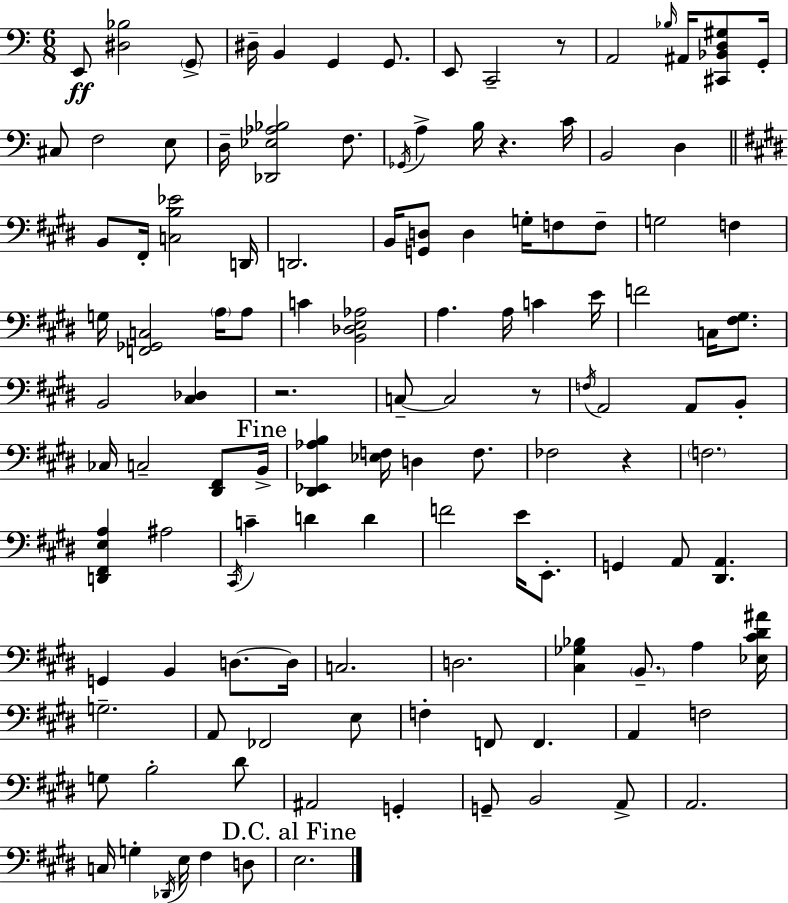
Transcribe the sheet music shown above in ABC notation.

X:1
T:
M:6/8
L:1/8
K:C clef=bass
!ff!E,, [^D,_B,]4 !accent!G,, | !tenuto!^D,/2 B,,2 G,,2 G,,3/2 | E,, !tenuto!C,,4 z | A,,4 {_B,/2} ^A,,/2 [^C,,_B,,D,^G,] .=G,,/2 |
^C, F,4 E, | !tenuto!D,/2 [_D,,_E,_A,_B,]4 F,3/2 | {/_G,,/2} !accent!A,2 B,/2 z3 C/2 | B,,4 D,2 ||
K:E clef=bass
B,, .F,,/2 [=C,B,_E]4 =D,,/2 | =D,,6 | B,,/2 [=G,,=D,] =D,2 .=G,/2 =F, !tenuto!=F, | =G,4 =F,2 |
=G,/2 [=F,,_G,,=C,]4 A,/2 A, | =C2 [B,,_D,E,_A,]4 | A,3 A,/2 =C2 E/2 | =F4 =C,/2 [^F,G,]3/2 |
B,,4 [C,_D,]2 | z6 | !tenuto!=C,- =C,4 z | {/=F,/2} A,,4 A,, .B,, |
_C,/2 !tenuto!=C,4 [D,,F,,] !accent!B,,/2 "^Fine"| [D,,_E,,_A,B,]2 [_E,=F,]/2 =D,2 =F,3/2 | _F,4 z2 | =F,6 |
[=D,,F,,E,A,]2 ^A,4 | {/C,,/2} !tenuto!=C2 =D2 =D2 | =F4 E/2 .E,,3/2 | =G,,2 A,, [D,,A,,]3 |
=G,,2 B,,2 =D,3/2- =D,/2 | =C,6 | =D,6 | [C,_G,_B,]2 !tenuto!=B,,3/2 A,2 [_E,CD^A]/2 |
!tenuto!=G,6 | A,, _F,,4 E, | .=F,2 =F,, =F,,3 | A,,2 =F,4 |
=G, .B,4 D | ^A,,4 .=G,,2 | !tenuto!=G,, B,,4 !accent!A,, | A,,6 |
=C,/2 .=G,2 {/_D,,/2} E,/2 F,2 =D, | E,6 "^D.C. al Fine"|]